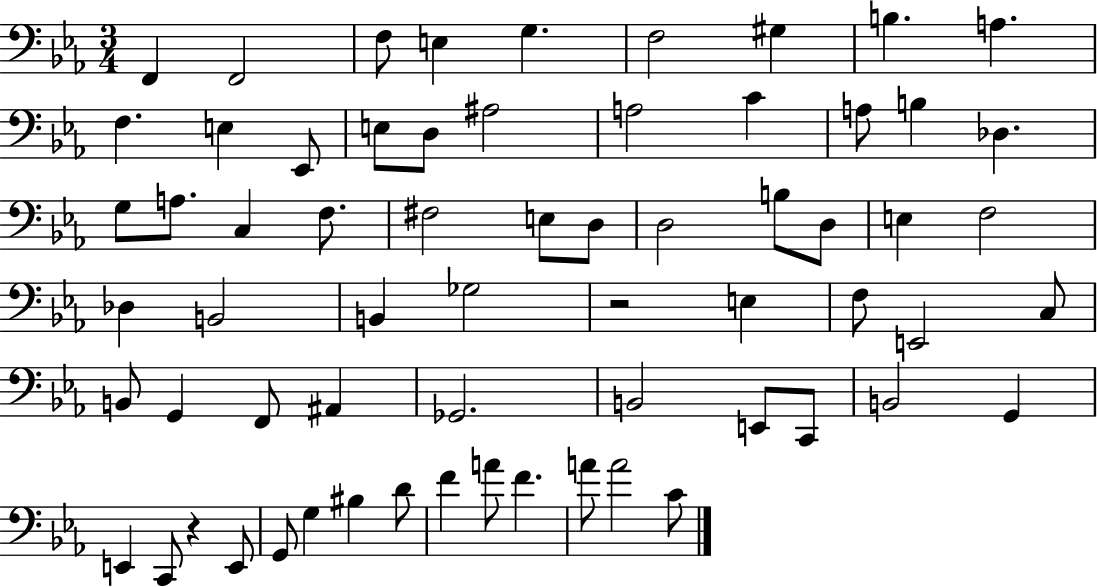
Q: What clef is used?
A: bass